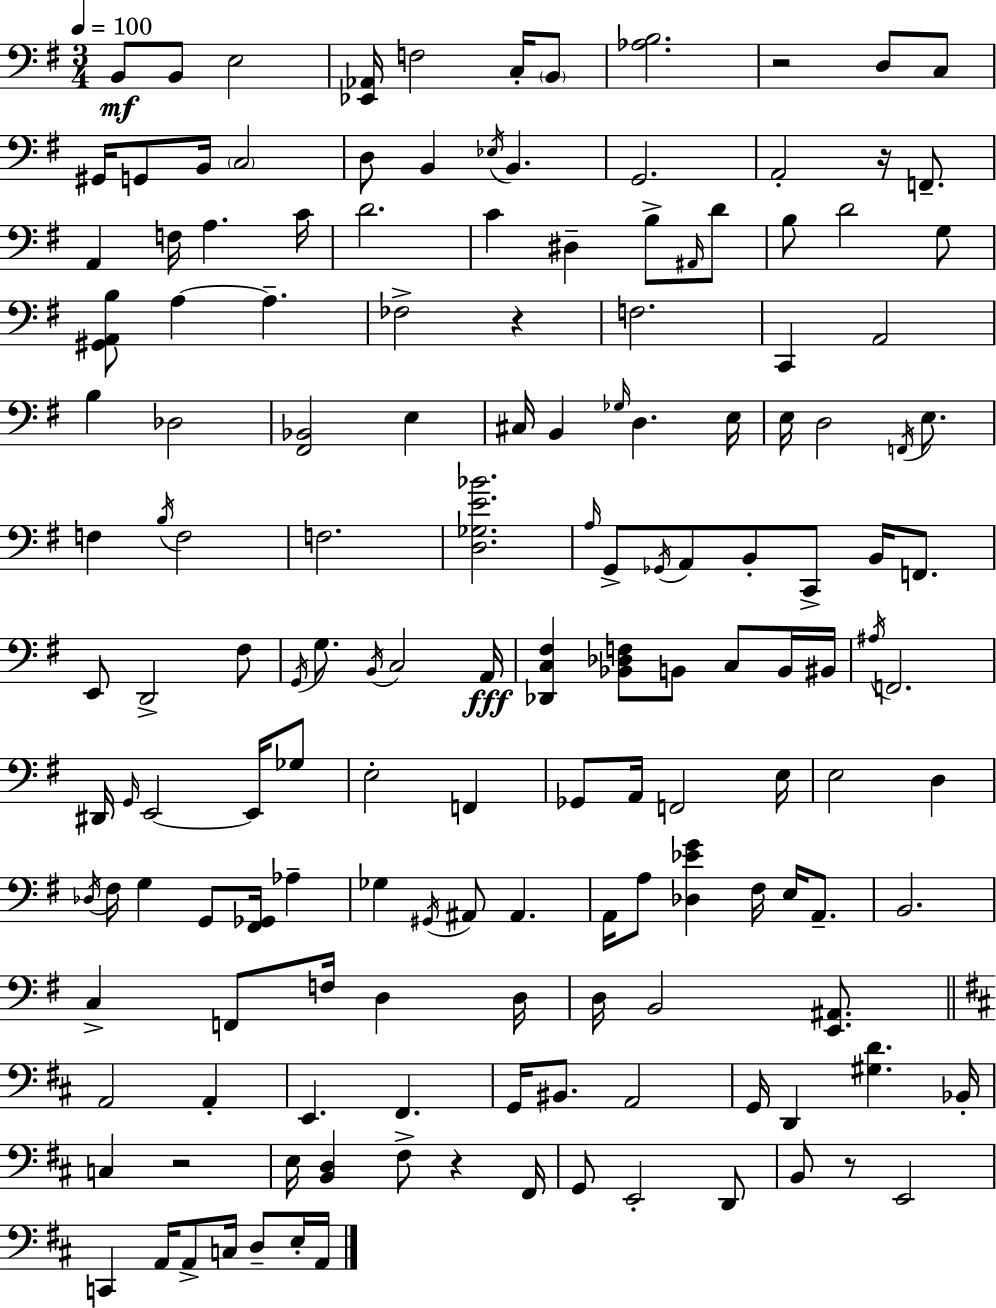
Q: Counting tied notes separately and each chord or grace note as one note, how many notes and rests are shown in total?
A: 155